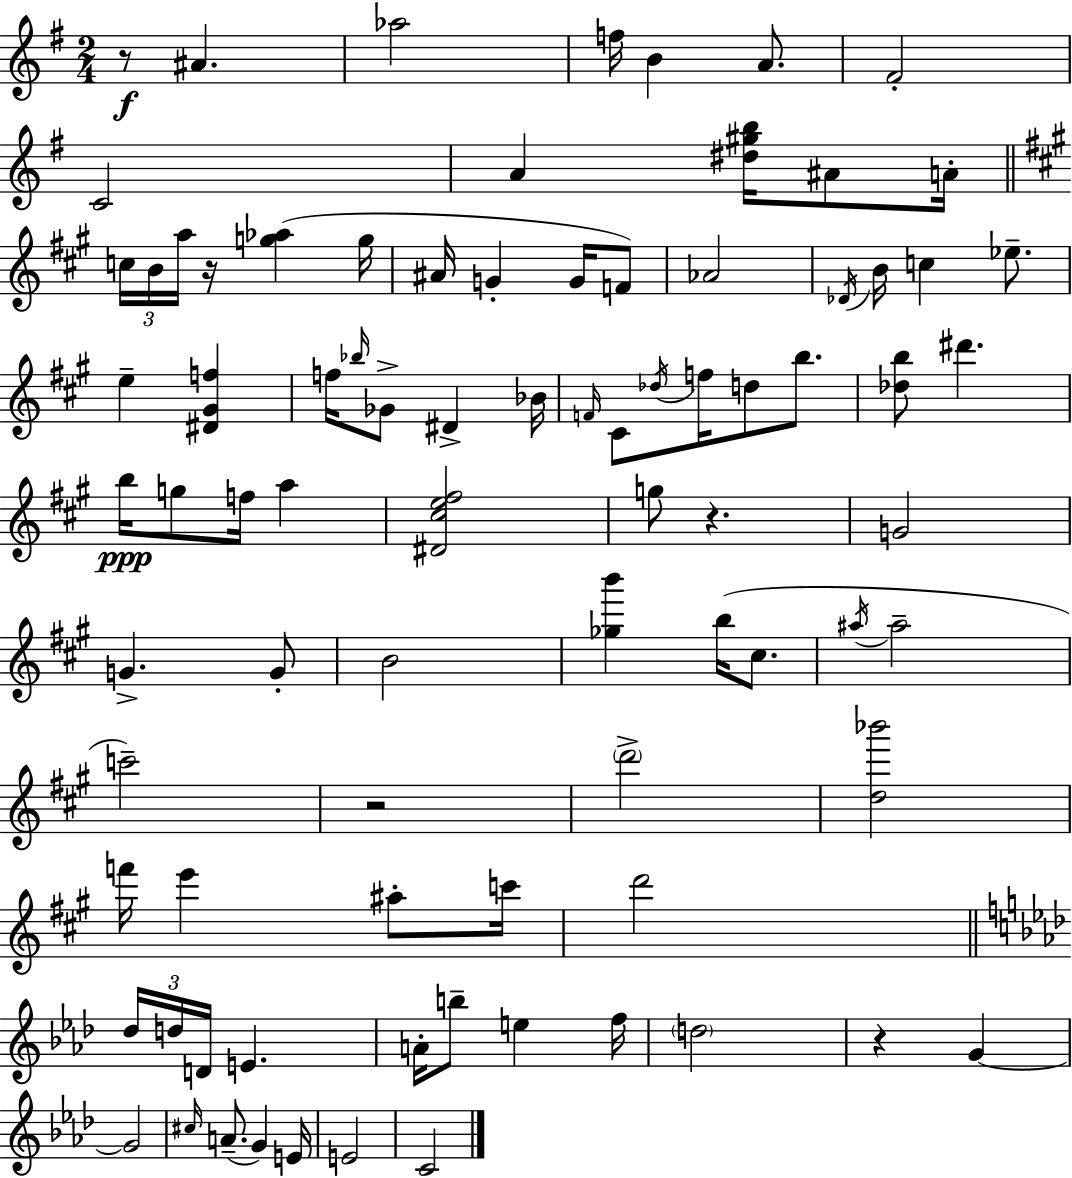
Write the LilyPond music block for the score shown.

{
  \clef treble
  \numericTimeSignature
  \time 2/4
  \key g \major
  r8\f ais'4. | aes''2 | f''16 b'4 a'8. | fis'2-. | \break c'2 | a'4 <dis'' gis'' b''>16 ais'8 a'16-. | \bar "||" \break \key a \major \tuplet 3/2 { c''16 b'16 a''16 } r16 <g'' aes''>4( g''16 | ais'16 g'4-. g'16 f'8) | aes'2 | \acciaccatura { des'16 } b'16 c''4 ees''8.-- | \break e''4-- <dis' gis' f''>4 | f''16 \grace { bes''16 } ges'8-> dis'4-> bes'16 | \grace { f'16 } cis'8 \acciaccatura { des''16 } f''16 d''8 b''8. | <des'' b''>8 dis'''4. | \break b''16\ppp g''8 f''16 a''4 | <dis' cis'' e'' fis''>2 | g''8 r4. | g'2 | \break g'4.-> g'8-. | b'2 | <ges'' b'''>4 b''16( cis''8. | \acciaccatura { ais''16 } ais''2-- | \break c'''2--) | r2 | \parenthesize d'''2-> | <d'' bes'''>2 | \break f'''16 e'''4 ais''8-. c'''16 | d'''2 | \bar "||" \break \key f \minor \tuplet 3/2 { des''16 d''16 d'16 } e'4. | a'16-. b''8-- e''4 f''16 | \parenthesize d''2 | r4 g'4~ | \break g'2 | \grace { cis''16 }( a'8.-- g'4) e'16 | e'2 | c'2 | \break \bar "|."
}